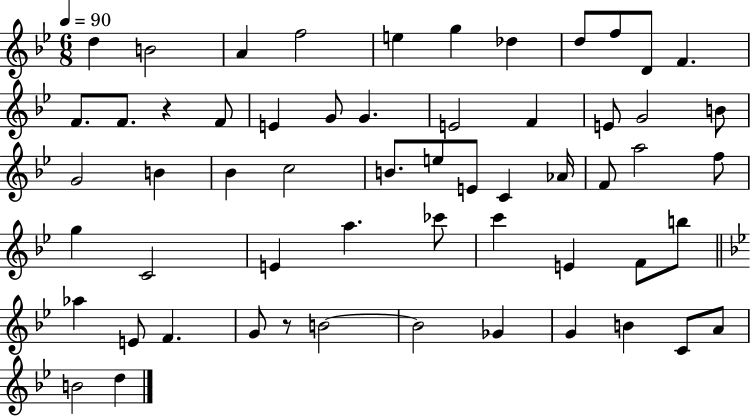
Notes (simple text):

D5/q B4/h A4/q F5/h E5/q G5/q Db5/q D5/e F5/e D4/e F4/q. F4/e. F4/e. R/q F4/e E4/q G4/e G4/q. E4/h F4/q E4/e G4/h B4/e G4/h B4/q Bb4/q C5/h B4/e. E5/e E4/e C4/q Ab4/s F4/e A5/h F5/e G5/q C4/h E4/q A5/q. Cb6/e C6/q E4/q F4/e B5/e Ab5/q E4/e F4/q. G4/e R/e B4/h B4/h Gb4/q G4/q B4/q C4/e A4/e B4/h D5/q